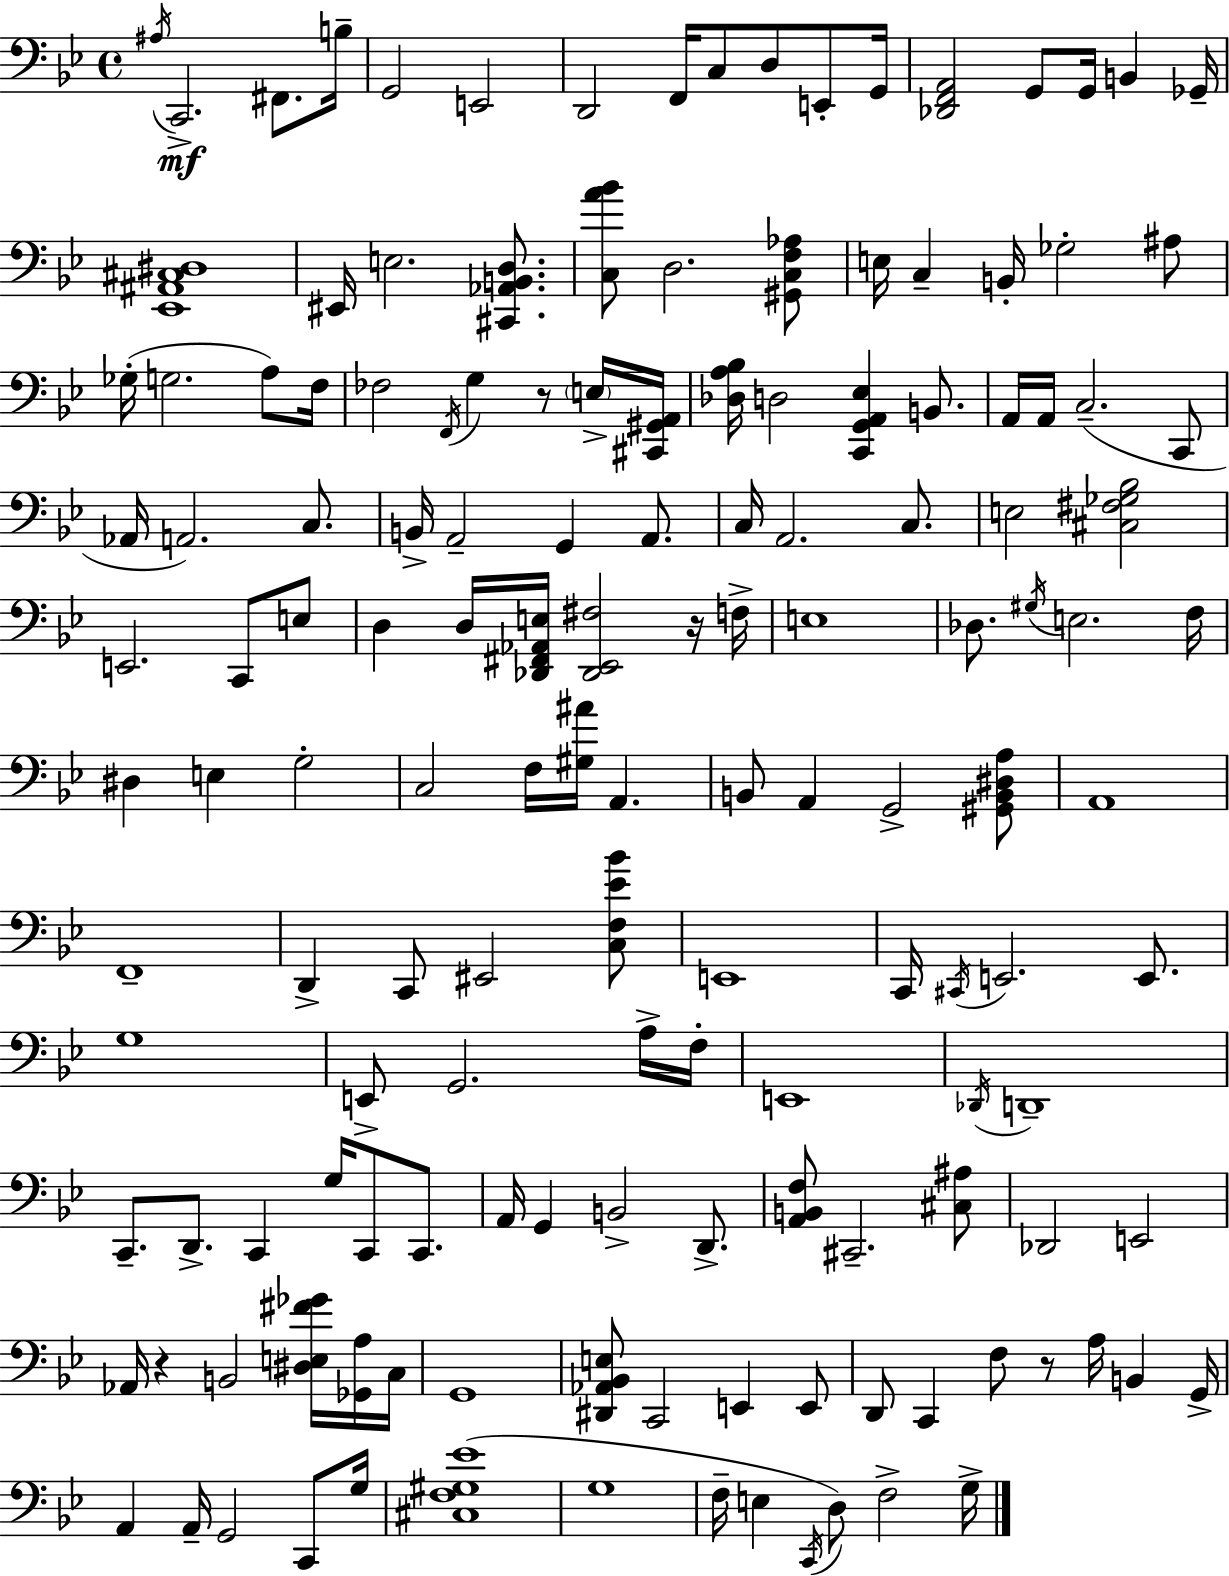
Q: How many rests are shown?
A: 4